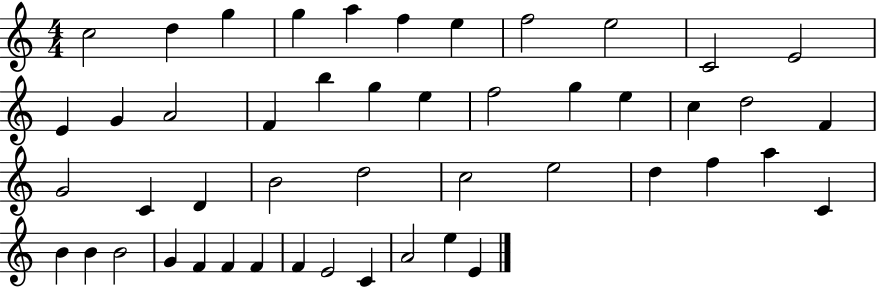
C5/h D5/q G5/q G5/q A5/q F5/q E5/q F5/h E5/h C4/h E4/h E4/q G4/q A4/h F4/q B5/q G5/q E5/q F5/h G5/q E5/q C5/q D5/h F4/q G4/h C4/q D4/q B4/h D5/h C5/h E5/h D5/q F5/q A5/q C4/q B4/q B4/q B4/h G4/q F4/q F4/q F4/q F4/q E4/h C4/q A4/h E5/q E4/q